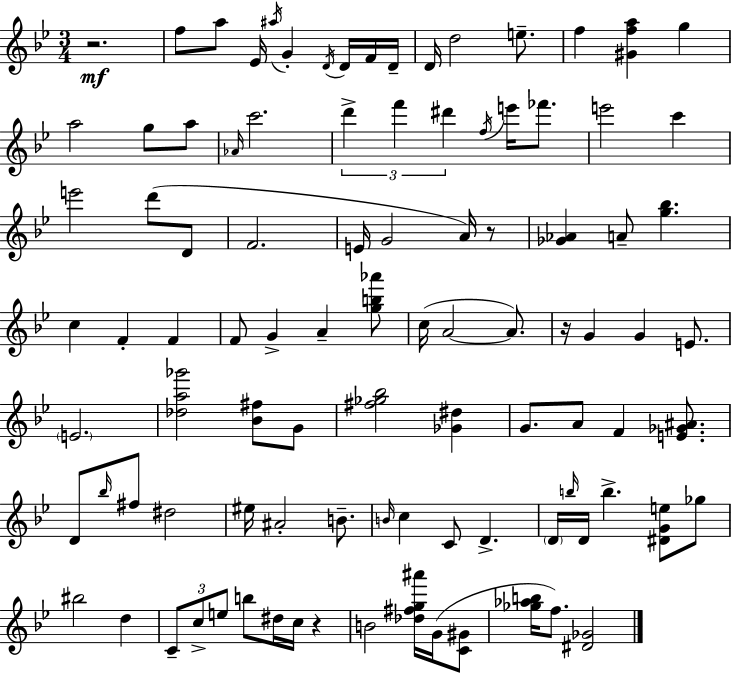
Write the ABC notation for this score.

X:1
T:
M:3/4
L:1/8
K:Gm
!mf!z6 | f a E/2 {/^a/2} .G2 {/D/2} D/2 F/2 !tenuto!D/2 | D/2 d4 !tenuto!=e3/2 | f2 [^Gfa]2 =g2 |
a4 g a | {_A/2} c'6 | (3!accent!d'2 f'2 ^d'2 {/f/2} =e'/2 _f'3/2 | =e'4 c'2 |
=e'4 (d' D | F6 | =E/2 G4 A/2) z | [_G_A]2 !tenuto!=A [=gb]3 |
c2 .F2 F2 | F !accent!G2 !tenuto!A2 [g=b_a'] | (c/2 A4- A3/2) | z/2 G2 G2 =E3/2 |
=E6 | [_da_g']4 [B^f] =G | [^f_gb]4 [_G^d]2 | G3/2 A F2 [=E_G^A]3/2 |
D {b/2} ^f ^d4 | ^e/2 .^A4 !tenuto!=B3/2 | {=B/2} c2 C !accent!D3 | D/2 {=b/2} D/2 !accent!=b3 [^DG=e] _g |
^b4 d2 | (3!tenuto!C !accent!c =e =b ^d/2 c/2 z2 | =B4 [_d^fg^a']/2 (G/2 [C^G] | [_g_a=b]/2 f3/2) [^D_G]4 |]